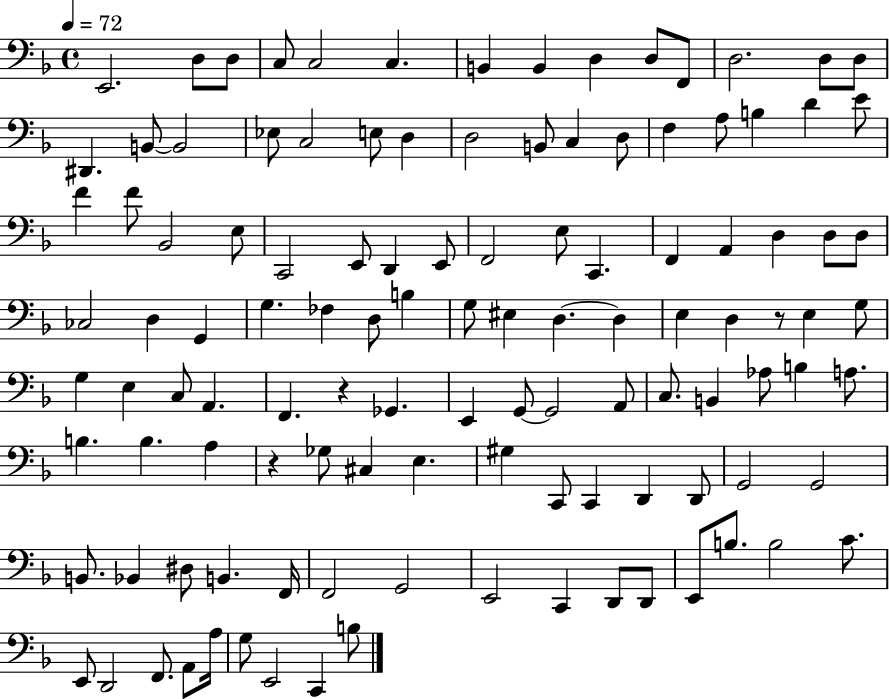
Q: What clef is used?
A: bass